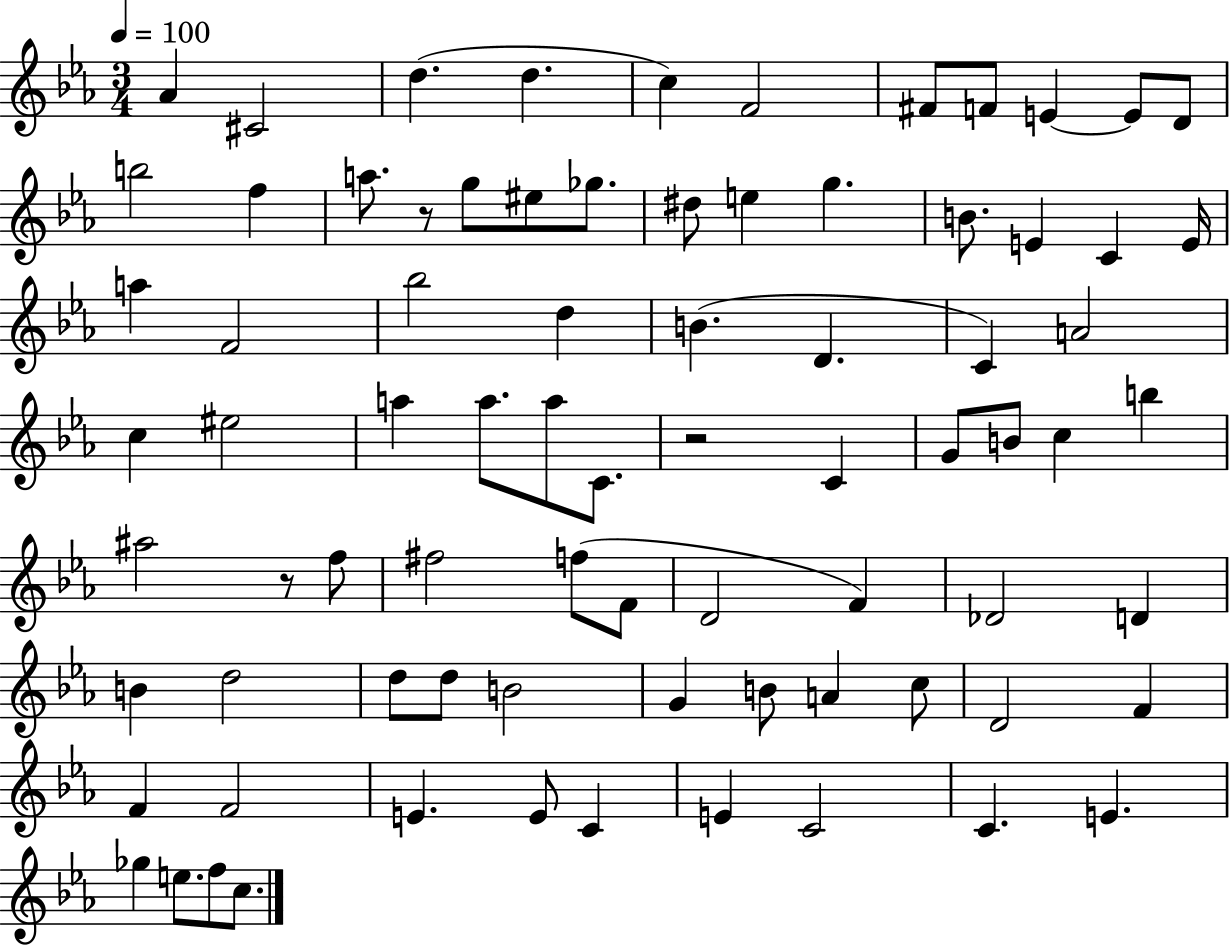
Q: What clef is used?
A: treble